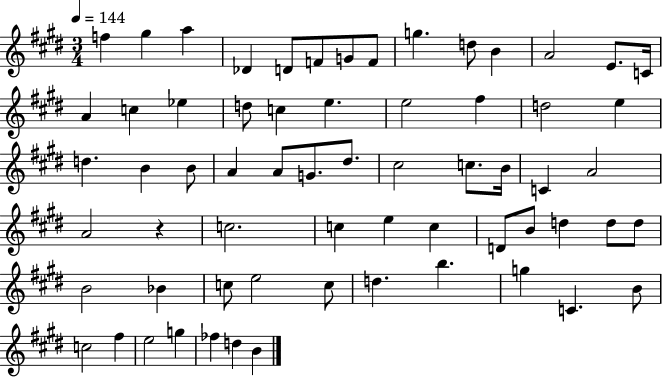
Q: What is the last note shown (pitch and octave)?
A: B4